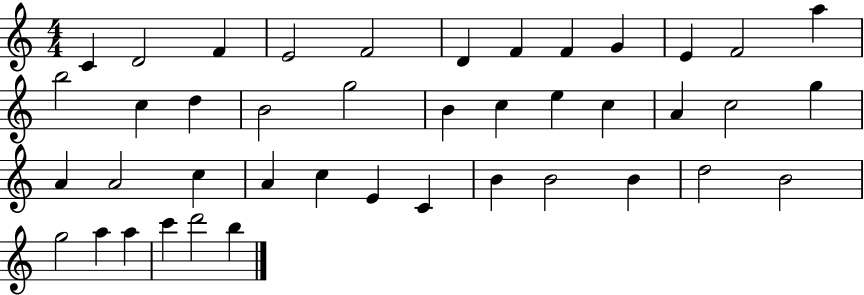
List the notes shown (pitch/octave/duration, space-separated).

C4/q D4/h F4/q E4/h F4/h D4/q F4/q F4/q G4/q E4/q F4/h A5/q B5/h C5/q D5/q B4/h G5/h B4/q C5/q E5/q C5/q A4/q C5/h G5/q A4/q A4/h C5/q A4/q C5/q E4/q C4/q B4/q B4/h B4/q D5/h B4/h G5/h A5/q A5/q C6/q D6/h B5/q